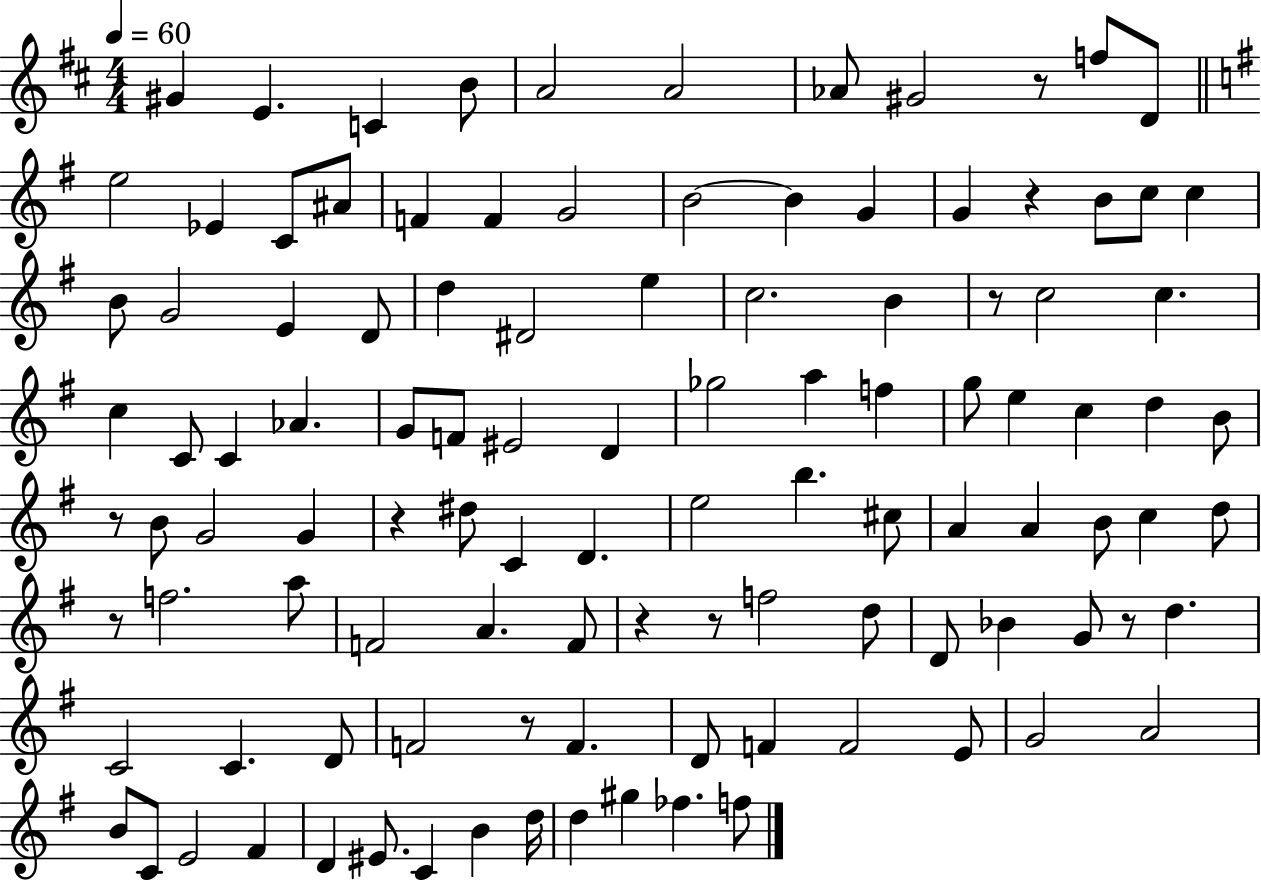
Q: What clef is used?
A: treble